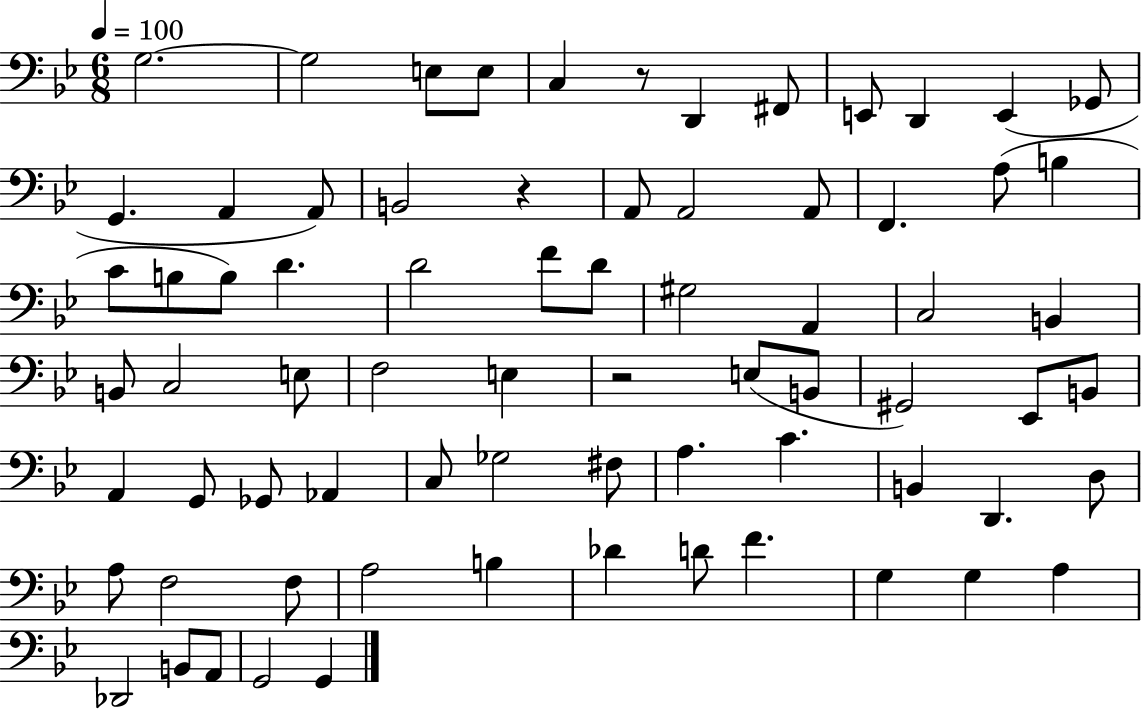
{
  \clef bass
  \numericTimeSignature
  \time 6/8
  \key bes \major
  \tempo 4 = 100
  g2.~ | g2 e8 e8 | c4 r8 d,4 fis,8 | e,8 d,4 e,4( ges,8 | \break g,4. a,4 a,8) | b,2 r4 | a,8 a,2 a,8 | f,4. a8( b4 | \break c'8 b8 b8) d'4. | d'2 f'8 d'8 | gis2 a,4 | c2 b,4 | \break b,8 c2 e8 | f2 e4 | r2 e8( b,8 | gis,2) ees,8 b,8 | \break a,4 g,8 ges,8 aes,4 | c8 ges2 fis8 | a4. c'4. | b,4 d,4. d8 | \break a8 f2 f8 | a2 b4 | des'4 d'8 f'4. | g4 g4 a4 | \break des,2 b,8 a,8 | g,2 g,4 | \bar "|."
}